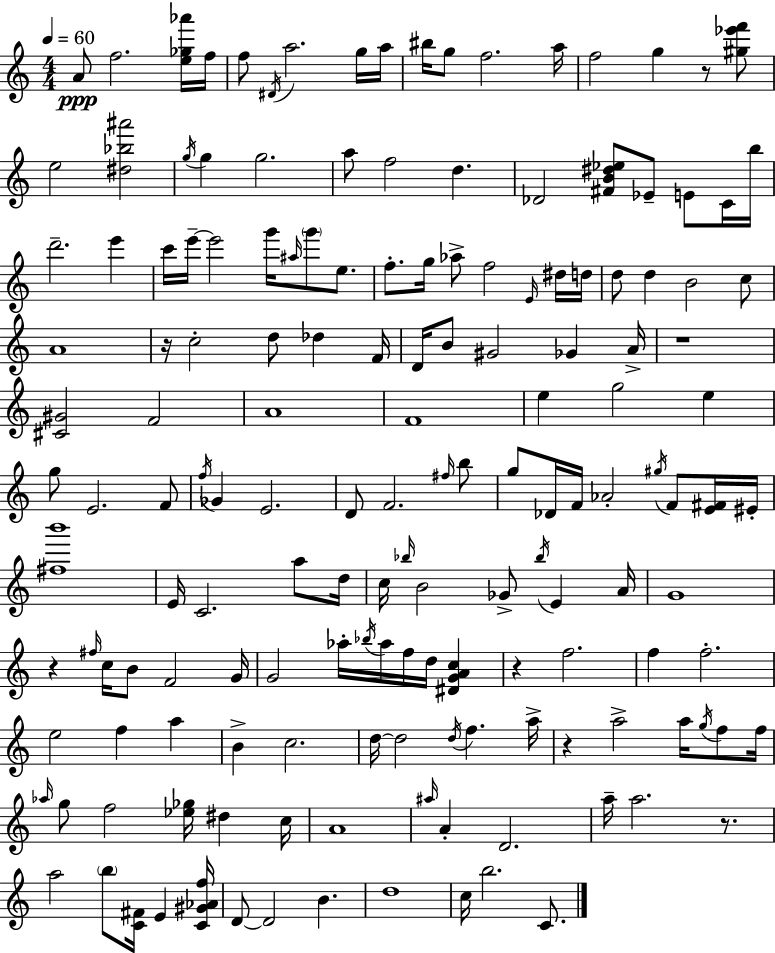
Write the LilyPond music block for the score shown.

{
  \clef treble
  \numericTimeSignature
  \time 4/4
  \key c \major
  \tempo 4 = 60
  a'8\ppp f''2. <e'' ges'' aes'''>16 f''16 | f''8 \acciaccatura { dis'16 } a''2. g''16 a''16 | bis''16 g''8 f''2. a''16 | f''2 g''4 r8 <gis'' ees''' f'''>8 | \break e''2 <dis'' bes'' ais'''>2 | \acciaccatura { g''16 } g''4 g''2. | a''8 f''2 d''4. | des'2 <fis' b' dis'' ees''>8 ees'8-- e'8 c'16 b''16 | \break d'''2.-- e'''4 | c'''16 e'''16--~ e'''2 g'''16 \grace { ais''16 } \parenthesize g'''8 e''8. | f''8.-. g''16 aes''8-> f''2 \grace { e'16 } dis''16 d''16 | d''8 d''4 b'2 c''8 | \break a'1 | r16 c''2-. d''8 des''4 f'16 | d'16 b'8 gis'2 ges'4 a'16-> | r1 | \break <cis' gis'>2 f'2 | a'1 | f'1 | e''4 g''2 e''4 | \break g''8 e'2. f'8 | \acciaccatura { f''16 } ges'4 e'2. | d'8 f'2. \grace { fis''16 } b''8 | g''8 des'16 f'16 aes'2-. \acciaccatura { gis''16 } f'8 <e' fis'>16 eis'16-. | \break <fis'' b'''>1 | e'16 c'2. a''8 d''16 | c''16 \grace { bes''16 } b'2 ges'8-> \acciaccatura { bes''16 } e'4 a'16 | g'1 | \break r4 \grace { fis''16 } c''16 b'8 f'2 g'16 | g'2 aes''16-. \acciaccatura { bes''16 } aes''16 f''16 d''16 <dis' g' a' c''>4 | r4 f''2. | f''4 f''2.-. | \break e''2 f''4 a''4 | b'4-> c''2. | d''16~ d''2 \acciaccatura { d''16 } f''4. a''16-> | r4 a''2-> a''16 \acciaccatura { g''16 } f''8 f''16 | \break \grace { aes''16 } g''8 f''2 <ees'' ges''>16 dis''4 c''16 | a'1 | \grace { ais''16 } a'4-. d'2. | a''16-- a''2. r8. | \break a''2 \parenthesize b''8 <c' fis'>16 e'4 <c' gis' aes' f''>16 | d'8~ d'2 b'4. | d''1 | c''16 b''2. c'8. | \break \bar "|."
}